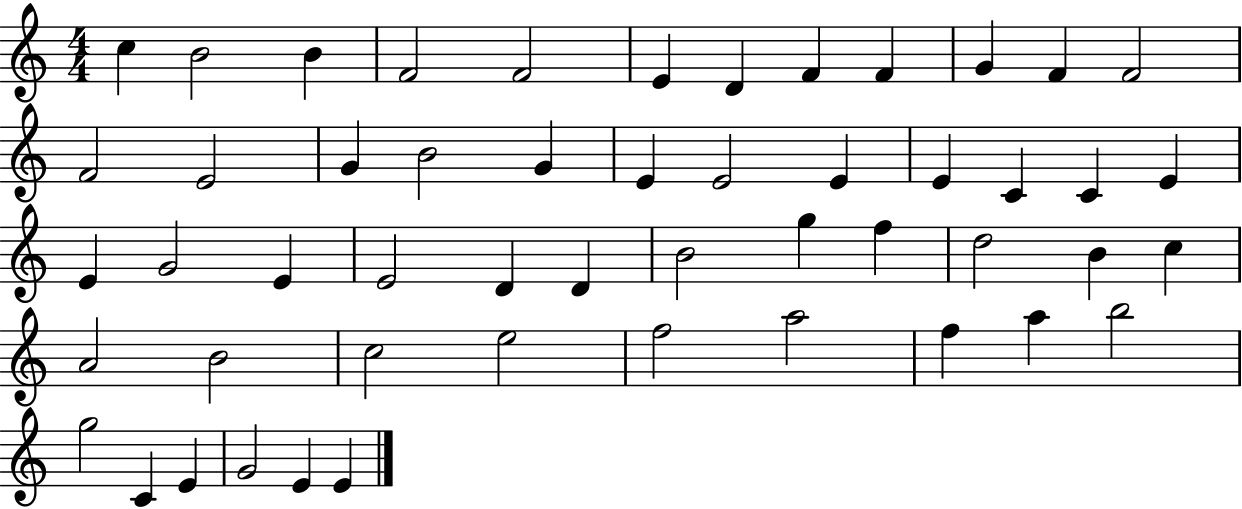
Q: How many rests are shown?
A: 0